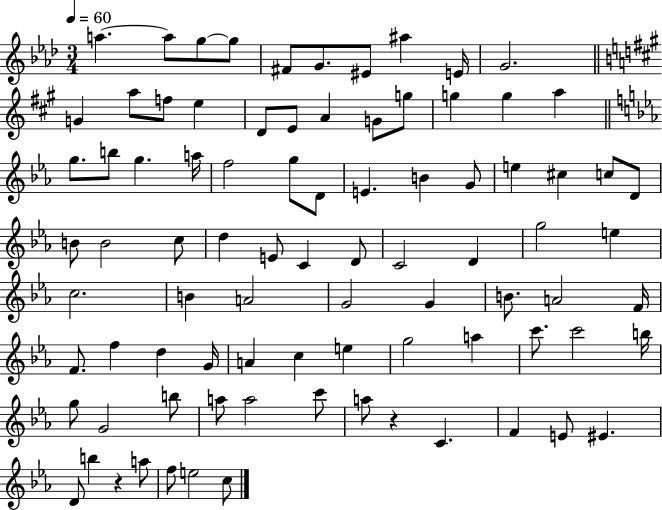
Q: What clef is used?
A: treble